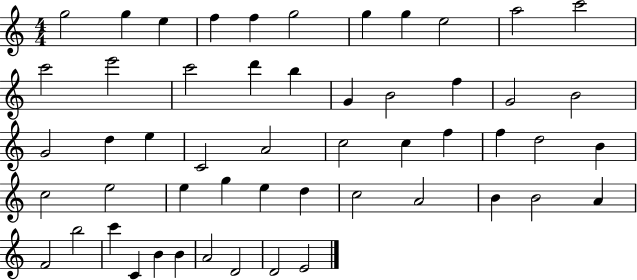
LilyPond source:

{
  \clef treble
  \numericTimeSignature
  \time 4/4
  \key c \major
  g''2 g''4 e''4 | f''4 f''4 g''2 | g''4 g''4 e''2 | a''2 c'''2 | \break c'''2 e'''2 | c'''2 d'''4 b''4 | g'4 b'2 f''4 | g'2 b'2 | \break g'2 d''4 e''4 | c'2 a'2 | c''2 c''4 f''4 | f''4 d''2 b'4 | \break c''2 e''2 | e''4 g''4 e''4 d''4 | c''2 a'2 | b'4 b'2 a'4 | \break f'2 b''2 | c'''4 c'4 b'4 b'4 | a'2 d'2 | d'2 e'2 | \break \bar "|."
}